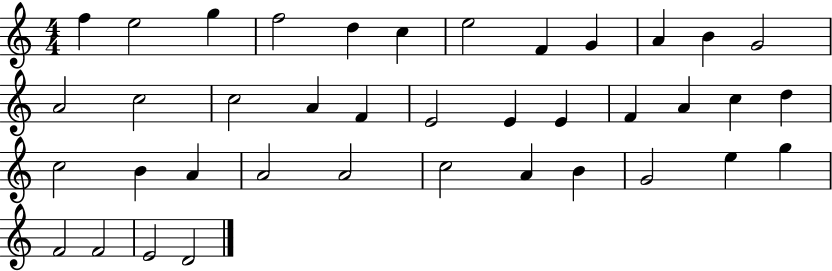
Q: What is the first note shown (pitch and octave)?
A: F5